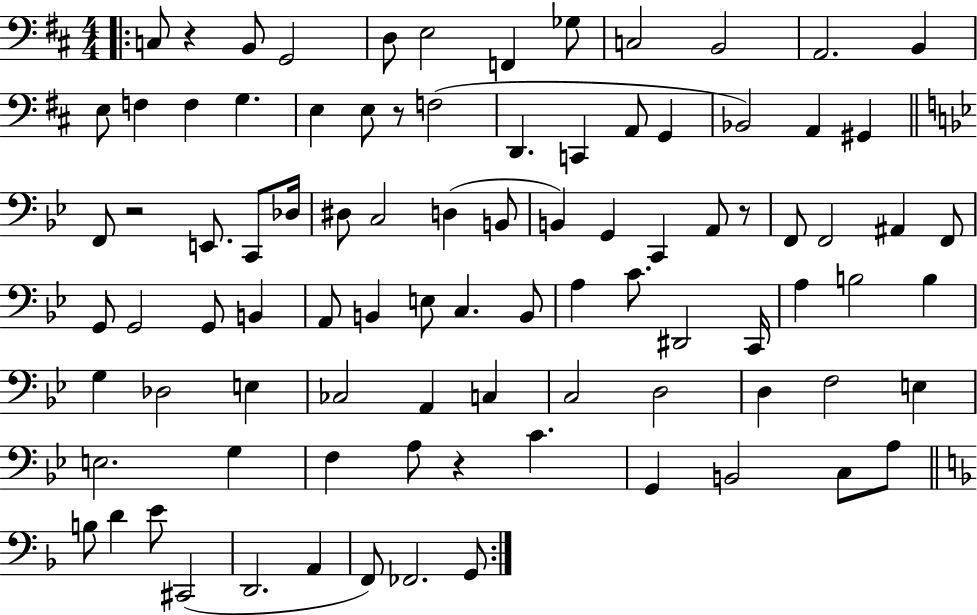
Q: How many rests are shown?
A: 5